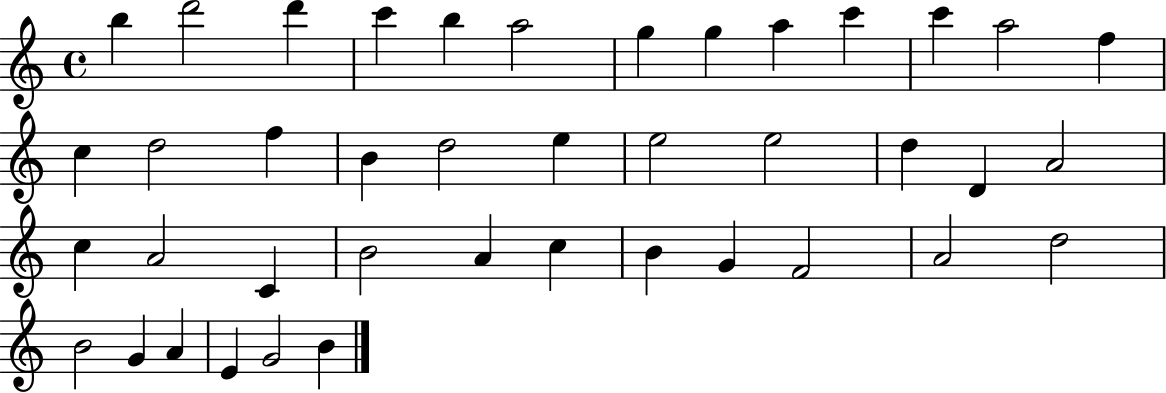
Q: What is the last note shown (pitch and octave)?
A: B4